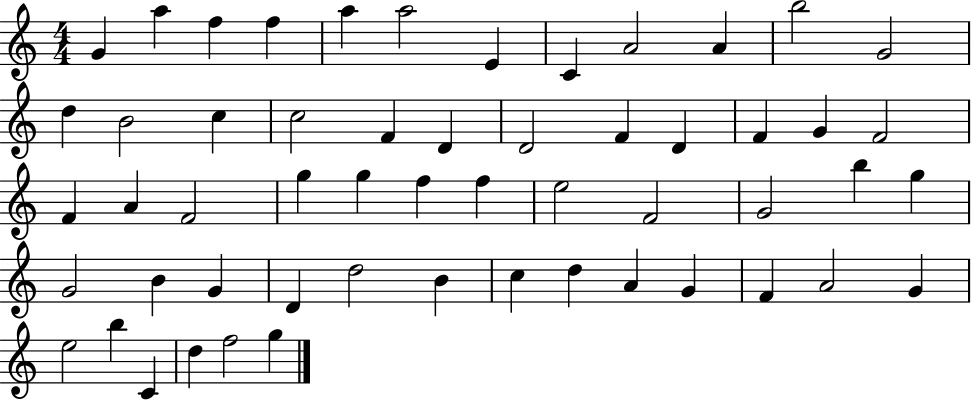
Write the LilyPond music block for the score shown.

{
  \clef treble
  \numericTimeSignature
  \time 4/4
  \key c \major
  g'4 a''4 f''4 f''4 | a''4 a''2 e'4 | c'4 a'2 a'4 | b''2 g'2 | \break d''4 b'2 c''4 | c''2 f'4 d'4 | d'2 f'4 d'4 | f'4 g'4 f'2 | \break f'4 a'4 f'2 | g''4 g''4 f''4 f''4 | e''2 f'2 | g'2 b''4 g''4 | \break g'2 b'4 g'4 | d'4 d''2 b'4 | c''4 d''4 a'4 g'4 | f'4 a'2 g'4 | \break e''2 b''4 c'4 | d''4 f''2 g''4 | \bar "|."
}